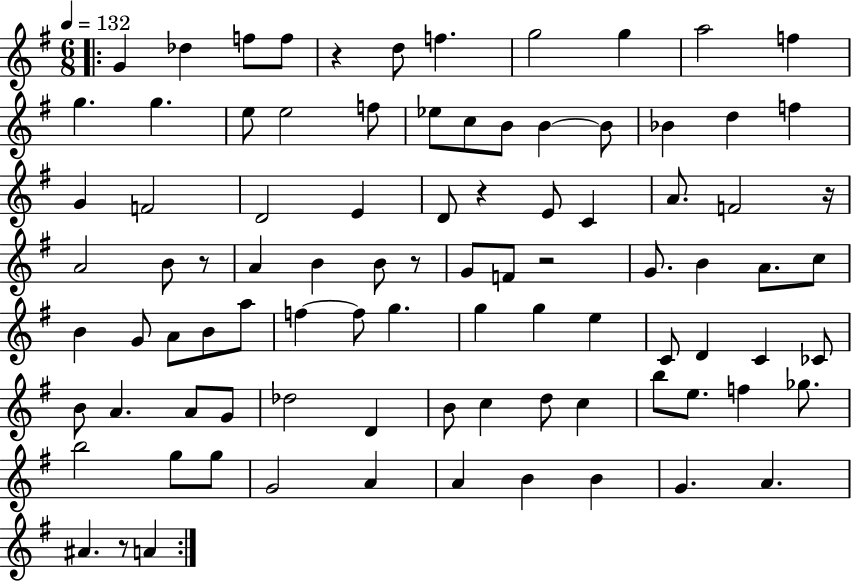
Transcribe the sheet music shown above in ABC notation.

X:1
T:
M:6/8
L:1/8
Q:1/4=132
K:G
|: G2 _d2 =f =f | z2 d =f3 | g4 g2 | a4 =f2 |
g3 g3 | e e4 =f | _e c B B2- B | _B2 d2 =f2 |
G2 =F4 | D4 E2 | D z2 E C2 | A3/2 =F4 z/2 |
A4 B z | A2 B2 B z | G =F z4 | G3/2 B2 A3/2 c |
B2 G A B a | =f2- =f g3 | g2 g2 e2 | C D2 C2 _C |
B A3 A G | _d4 =D2 | B c2 d c2 | b e3/2 =f2 _g3/2 |
b4 g g | G4 A2 | A2 B2 B2 | G3 A3 |
^A3 z =A2 :|